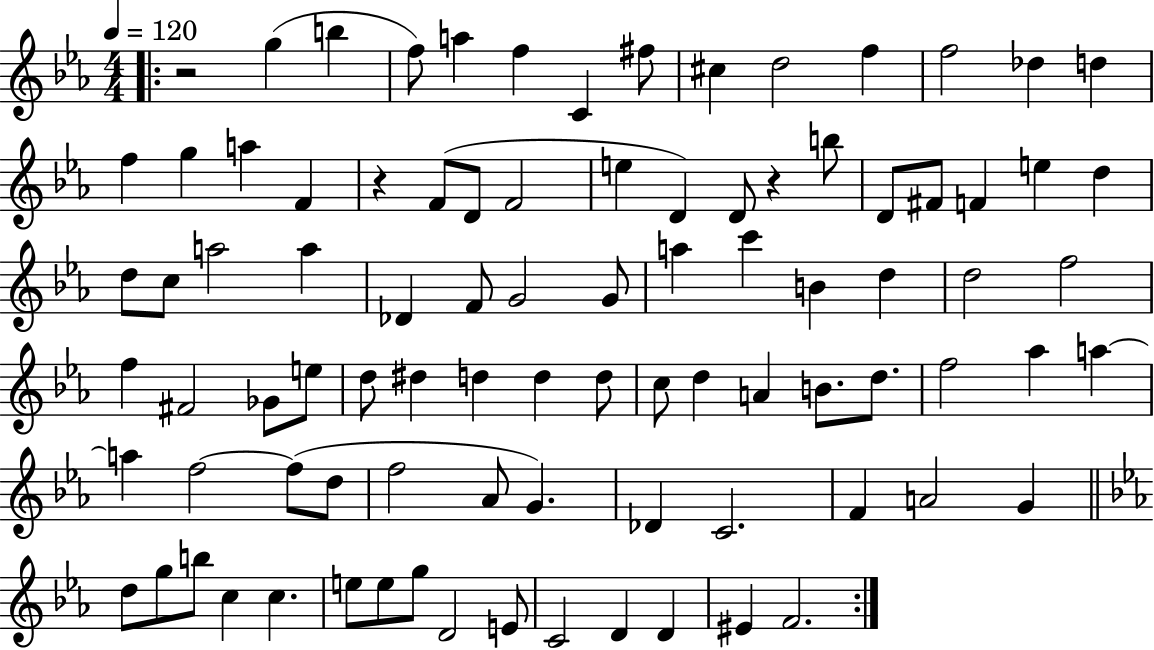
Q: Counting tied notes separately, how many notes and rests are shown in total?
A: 90